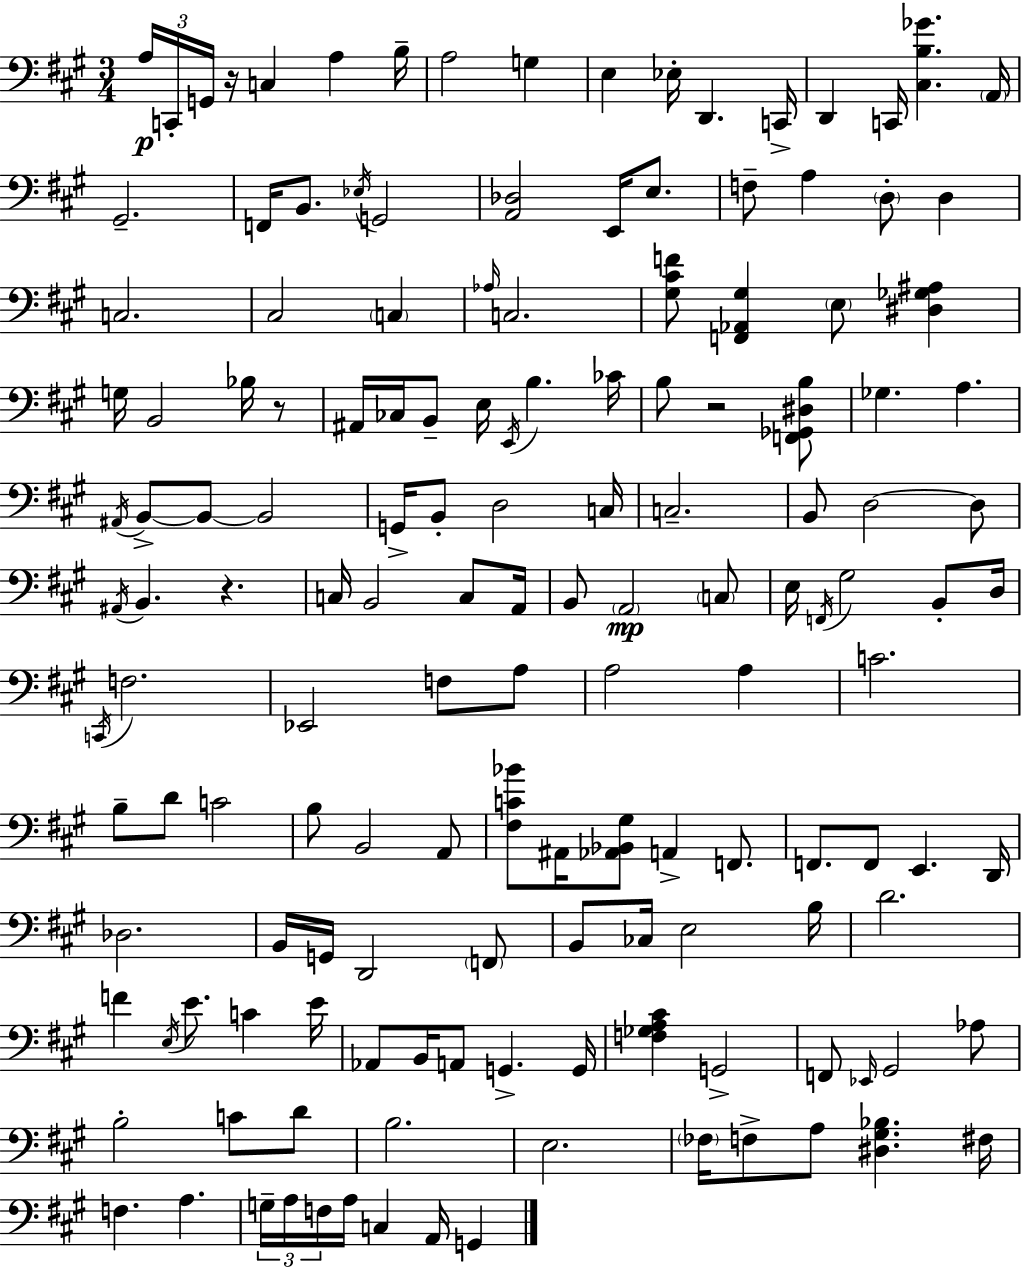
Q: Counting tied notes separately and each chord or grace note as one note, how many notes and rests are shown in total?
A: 149